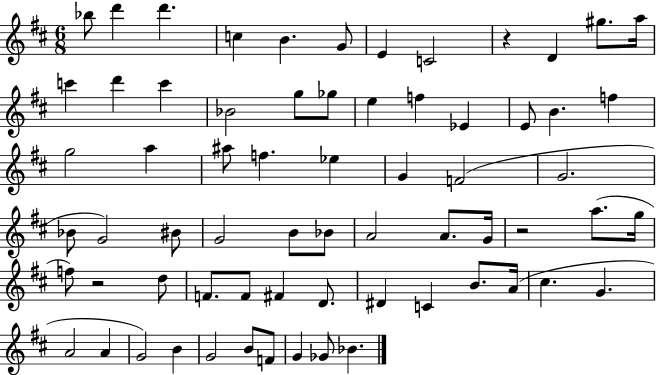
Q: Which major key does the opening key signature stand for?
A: D major